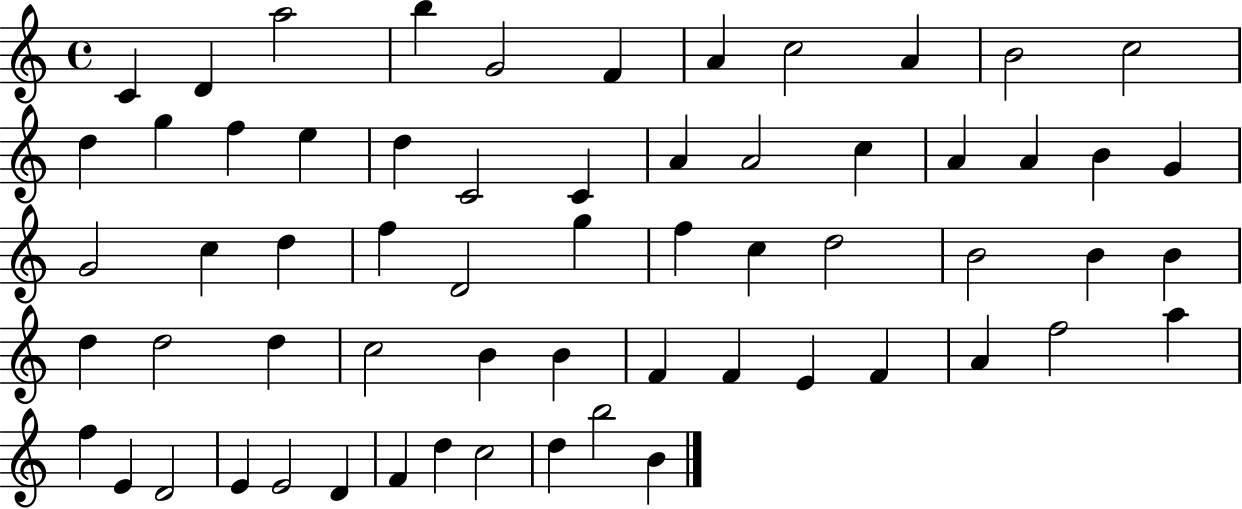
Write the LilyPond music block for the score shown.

{
  \clef treble
  \time 4/4
  \defaultTimeSignature
  \key c \major
  c'4 d'4 a''2 | b''4 g'2 f'4 | a'4 c''2 a'4 | b'2 c''2 | \break d''4 g''4 f''4 e''4 | d''4 c'2 c'4 | a'4 a'2 c''4 | a'4 a'4 b'4 g'4 | \break g'2 c''4 d''4 | f''4 d'2 g''4 | f''4 c''4 d''2 | b'2 b'4 b'4 | \break d''4 d''2 d''4 | c''2 b'4 b'4 | f'4 f'4 e'4 f'4 | a'4 f''2 a''4 | \break f''4 e'4 d'2 | e'4 e'2 d'4 | f'4 d''4 c''2 | d''4 b''2 b'4 | \break \bar "|."
}